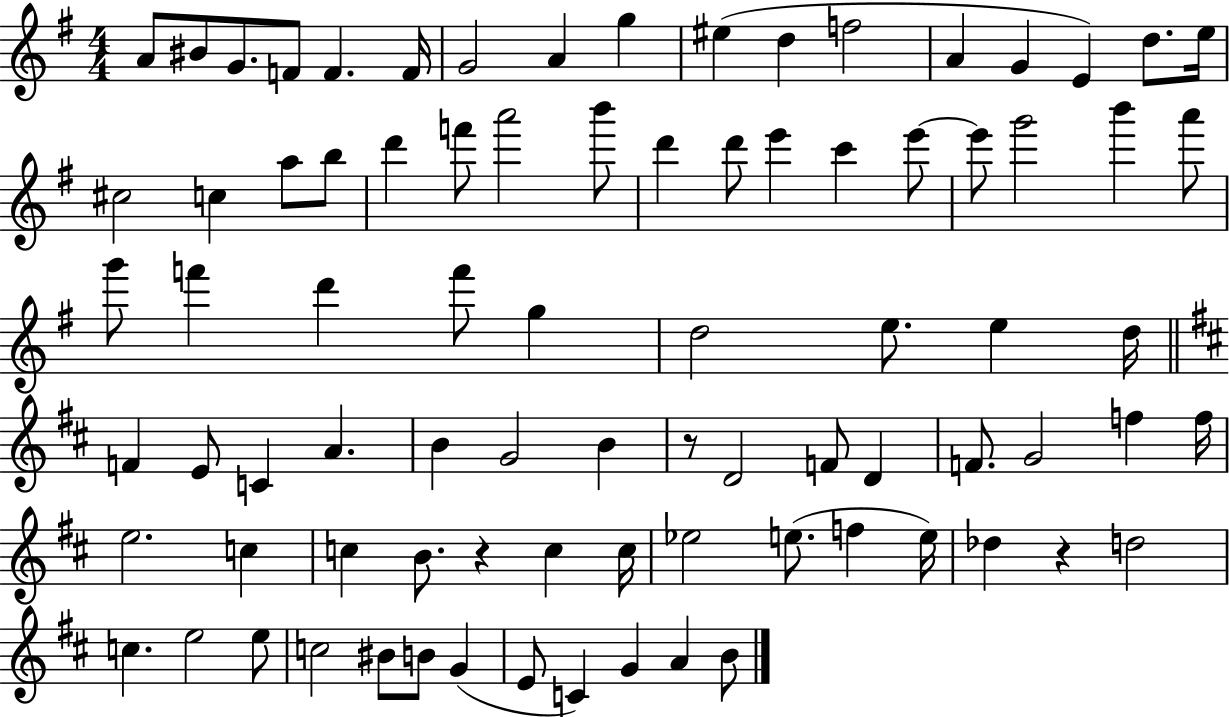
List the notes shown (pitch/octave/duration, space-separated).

A4/e B#4/e G4/e. F4/e F4/q. F4/s G4/h A4/q G5/q E#5/q D5/q F5/h A4/q G4/q E4/q D5/e. E5/s C#5/h C5/q A5/e B5/e D6/q F6/e A6/h B6/e D6/q D6/e E6/q C6/q E6/e E6/e G6/h B6/q A6/e G6/e F6/q D6/q F6/e G5/q D5/h E5/e. E5/q D5/s F4/q E4/e C4/q A4/q. B4/q G4/h B4/q R/e D4/h F4/e D4/q F4/e. G4/h F5/q F5/s E5/h. C5/q C5/q B4/e. R/q C5/q C5/s Eb5/h E5/e. F5/q E5/s Db5/q R/q D5/h C5/q. E5/h E5/e C5/h B#4/e B4/e G4/q E4/e C4/q G4/q A4/q B4/e